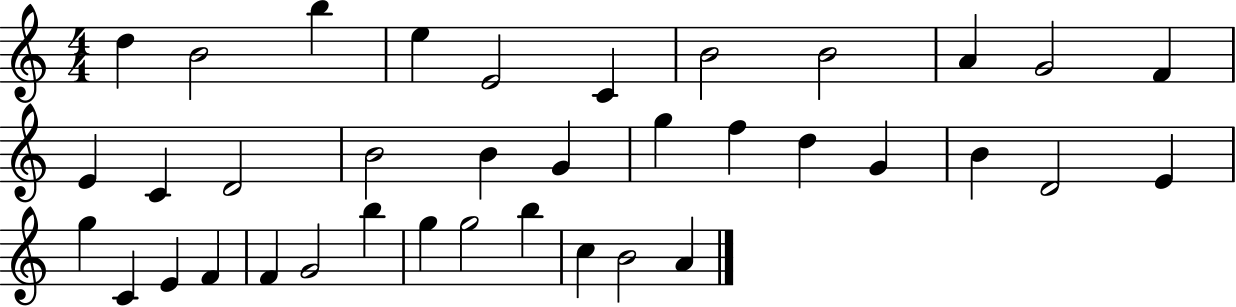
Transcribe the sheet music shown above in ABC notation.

X:1
T:
M:4/4
L:1/8
K:C
d2 B4 b2 | e2 E4 C2 | B4 B4 | A2 G4 F2 |
E2 C2 D4 | B4 B2 G2 | g2 f2 d2 G2 | B2 D4 E2 |
g2 C2 E2 F2 | F2 G4 b2 | g2 g4 b2 | c2 B4 A2 |]